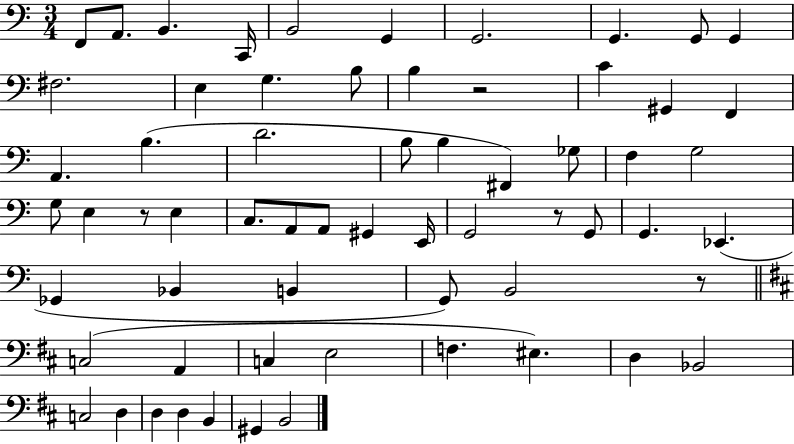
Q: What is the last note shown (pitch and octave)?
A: B2